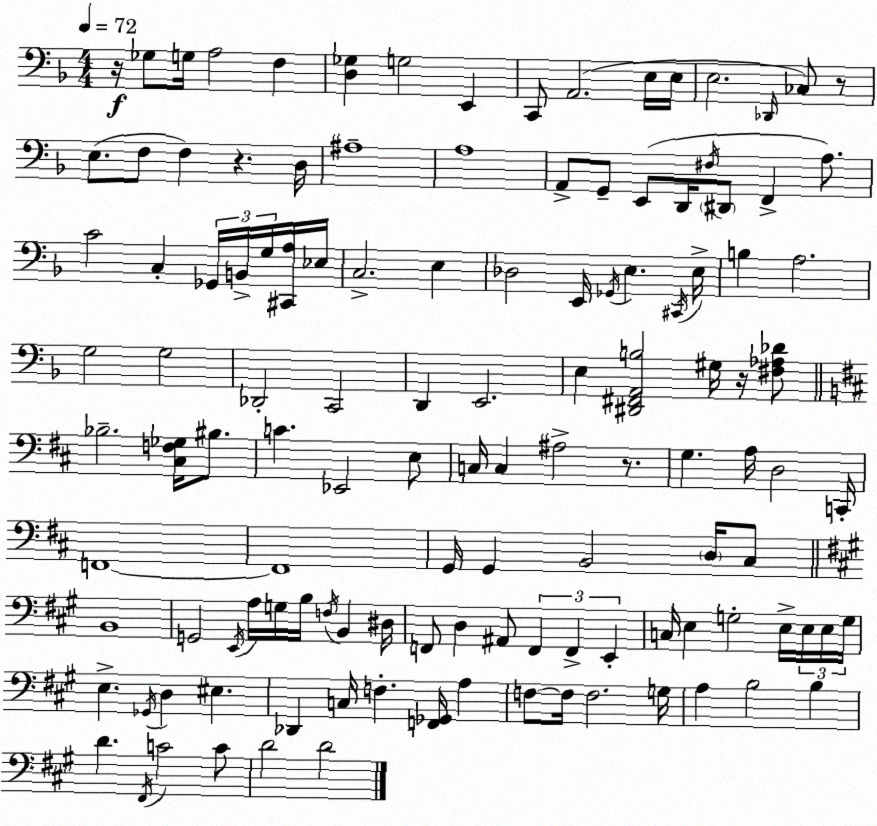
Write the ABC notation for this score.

X:1
T:
M:4/4
L:1/8
Q:1/4=72
K:F clef=bass
!f!z/2 _G, =G,/2 A,4 F,2 | [D,_G,]2 =G,4 E,,2 | C,, (A,,6 E,/2 E,/2 | E,6 {_D,,/2} _C,) z |
(E,3/2 F, F,2) z3 D,/2 | !tenuto!^A,8 | A,8 | !accent!A,, !tenuto!G,, (E,, D,,/2 {/^F,/2} ^D,, !accent!=F,,2 A,3/2) |
C4 .C,2 (3_G,,/2 !accent!=B,,/2 =G,/2 [^C,,A,]/2 _E,/2 | !accent!C,6 E,2 | _D,4 E,,/2 {/_G,,/2} E,3 {/^C,,/2} !accent!E,/2 | =B,2 A,6 |
G,4 G,4 | ._D,,4 C,,4 | D,,2 E,,6 | E,2 [^D,,^F,,A,,=B,]4 ^G,/2 z/2 [^F,_A,_D] ||
K:Bm clef=bass
!tenuto!_B,6 [C,=F,_G,]/2 ^B,3/2 | =C3 _E,,4 =E, | =C,/2 =C,2 !accent!^A,4 z3/2 | G,3 A,/2 D,4 .=C,,/2 |
=F,,8- | =F,,8 | G,,/2 G,,2 B,,4 D,/2 C, ||
K:A clef=bass
B,,8 | =G,,4 {/E,,/2} A,/2 =G,/2 B,/2 {/=F,/2} B,,2 ^D,/2 | =F,, D,2 ^A,, (3=F,,2 !accent!=F,,2 .E,,2 | =C,/2 E,2 .=G,4 !accent!E,/2 (3E,/2 E,/2 =G,/2 |
!accent!E,3 {/_G,,/2} D,2 ^E,3 | _D,,2 =C,/2 .=F,3 [=F,,_G,,]/2 A,2 | =F,- =F,/2 =F,6 =G,/2 | A,2 B,4 B,2 |
D3 {/F,,/2} =C4 =C | D4 D4 |]